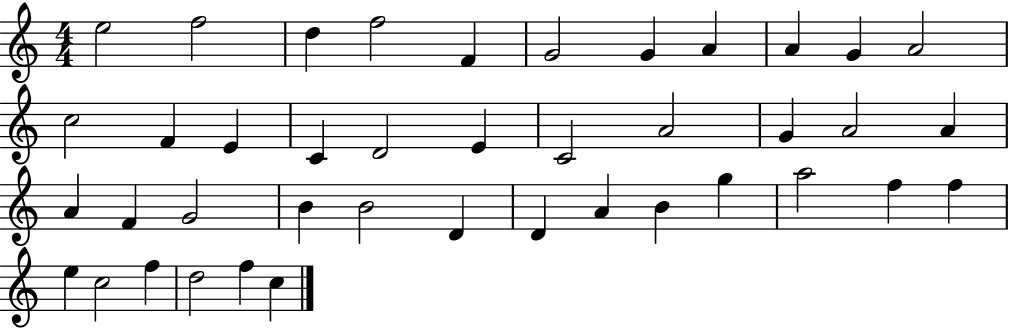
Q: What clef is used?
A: treble